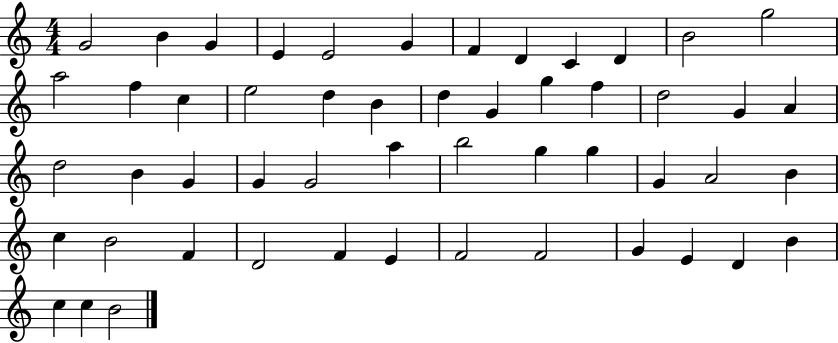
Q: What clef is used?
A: treble